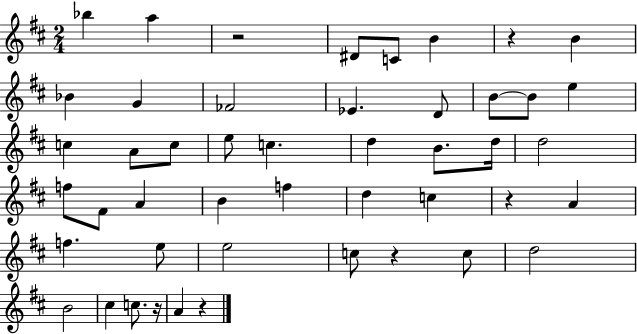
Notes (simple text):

Bb5/q A5/q R/h D#4/e C4/e B4/q R/q B4/q Bb4/q G4/q Fb4/h Eb4/q. D4/e B4/e B4/e E5/q C5/q A4/e C5/e E5/e C5/q. D5/q B4/e. D5/s D5/h F5/e F#4/e A4/q B4/q F5/q D5/q C5/q R/q A4/q F5/q. E5/e E5/h C5/e R/q C5/e D5/h B4/h C#5/q C5/e. R/s A4/q R/q